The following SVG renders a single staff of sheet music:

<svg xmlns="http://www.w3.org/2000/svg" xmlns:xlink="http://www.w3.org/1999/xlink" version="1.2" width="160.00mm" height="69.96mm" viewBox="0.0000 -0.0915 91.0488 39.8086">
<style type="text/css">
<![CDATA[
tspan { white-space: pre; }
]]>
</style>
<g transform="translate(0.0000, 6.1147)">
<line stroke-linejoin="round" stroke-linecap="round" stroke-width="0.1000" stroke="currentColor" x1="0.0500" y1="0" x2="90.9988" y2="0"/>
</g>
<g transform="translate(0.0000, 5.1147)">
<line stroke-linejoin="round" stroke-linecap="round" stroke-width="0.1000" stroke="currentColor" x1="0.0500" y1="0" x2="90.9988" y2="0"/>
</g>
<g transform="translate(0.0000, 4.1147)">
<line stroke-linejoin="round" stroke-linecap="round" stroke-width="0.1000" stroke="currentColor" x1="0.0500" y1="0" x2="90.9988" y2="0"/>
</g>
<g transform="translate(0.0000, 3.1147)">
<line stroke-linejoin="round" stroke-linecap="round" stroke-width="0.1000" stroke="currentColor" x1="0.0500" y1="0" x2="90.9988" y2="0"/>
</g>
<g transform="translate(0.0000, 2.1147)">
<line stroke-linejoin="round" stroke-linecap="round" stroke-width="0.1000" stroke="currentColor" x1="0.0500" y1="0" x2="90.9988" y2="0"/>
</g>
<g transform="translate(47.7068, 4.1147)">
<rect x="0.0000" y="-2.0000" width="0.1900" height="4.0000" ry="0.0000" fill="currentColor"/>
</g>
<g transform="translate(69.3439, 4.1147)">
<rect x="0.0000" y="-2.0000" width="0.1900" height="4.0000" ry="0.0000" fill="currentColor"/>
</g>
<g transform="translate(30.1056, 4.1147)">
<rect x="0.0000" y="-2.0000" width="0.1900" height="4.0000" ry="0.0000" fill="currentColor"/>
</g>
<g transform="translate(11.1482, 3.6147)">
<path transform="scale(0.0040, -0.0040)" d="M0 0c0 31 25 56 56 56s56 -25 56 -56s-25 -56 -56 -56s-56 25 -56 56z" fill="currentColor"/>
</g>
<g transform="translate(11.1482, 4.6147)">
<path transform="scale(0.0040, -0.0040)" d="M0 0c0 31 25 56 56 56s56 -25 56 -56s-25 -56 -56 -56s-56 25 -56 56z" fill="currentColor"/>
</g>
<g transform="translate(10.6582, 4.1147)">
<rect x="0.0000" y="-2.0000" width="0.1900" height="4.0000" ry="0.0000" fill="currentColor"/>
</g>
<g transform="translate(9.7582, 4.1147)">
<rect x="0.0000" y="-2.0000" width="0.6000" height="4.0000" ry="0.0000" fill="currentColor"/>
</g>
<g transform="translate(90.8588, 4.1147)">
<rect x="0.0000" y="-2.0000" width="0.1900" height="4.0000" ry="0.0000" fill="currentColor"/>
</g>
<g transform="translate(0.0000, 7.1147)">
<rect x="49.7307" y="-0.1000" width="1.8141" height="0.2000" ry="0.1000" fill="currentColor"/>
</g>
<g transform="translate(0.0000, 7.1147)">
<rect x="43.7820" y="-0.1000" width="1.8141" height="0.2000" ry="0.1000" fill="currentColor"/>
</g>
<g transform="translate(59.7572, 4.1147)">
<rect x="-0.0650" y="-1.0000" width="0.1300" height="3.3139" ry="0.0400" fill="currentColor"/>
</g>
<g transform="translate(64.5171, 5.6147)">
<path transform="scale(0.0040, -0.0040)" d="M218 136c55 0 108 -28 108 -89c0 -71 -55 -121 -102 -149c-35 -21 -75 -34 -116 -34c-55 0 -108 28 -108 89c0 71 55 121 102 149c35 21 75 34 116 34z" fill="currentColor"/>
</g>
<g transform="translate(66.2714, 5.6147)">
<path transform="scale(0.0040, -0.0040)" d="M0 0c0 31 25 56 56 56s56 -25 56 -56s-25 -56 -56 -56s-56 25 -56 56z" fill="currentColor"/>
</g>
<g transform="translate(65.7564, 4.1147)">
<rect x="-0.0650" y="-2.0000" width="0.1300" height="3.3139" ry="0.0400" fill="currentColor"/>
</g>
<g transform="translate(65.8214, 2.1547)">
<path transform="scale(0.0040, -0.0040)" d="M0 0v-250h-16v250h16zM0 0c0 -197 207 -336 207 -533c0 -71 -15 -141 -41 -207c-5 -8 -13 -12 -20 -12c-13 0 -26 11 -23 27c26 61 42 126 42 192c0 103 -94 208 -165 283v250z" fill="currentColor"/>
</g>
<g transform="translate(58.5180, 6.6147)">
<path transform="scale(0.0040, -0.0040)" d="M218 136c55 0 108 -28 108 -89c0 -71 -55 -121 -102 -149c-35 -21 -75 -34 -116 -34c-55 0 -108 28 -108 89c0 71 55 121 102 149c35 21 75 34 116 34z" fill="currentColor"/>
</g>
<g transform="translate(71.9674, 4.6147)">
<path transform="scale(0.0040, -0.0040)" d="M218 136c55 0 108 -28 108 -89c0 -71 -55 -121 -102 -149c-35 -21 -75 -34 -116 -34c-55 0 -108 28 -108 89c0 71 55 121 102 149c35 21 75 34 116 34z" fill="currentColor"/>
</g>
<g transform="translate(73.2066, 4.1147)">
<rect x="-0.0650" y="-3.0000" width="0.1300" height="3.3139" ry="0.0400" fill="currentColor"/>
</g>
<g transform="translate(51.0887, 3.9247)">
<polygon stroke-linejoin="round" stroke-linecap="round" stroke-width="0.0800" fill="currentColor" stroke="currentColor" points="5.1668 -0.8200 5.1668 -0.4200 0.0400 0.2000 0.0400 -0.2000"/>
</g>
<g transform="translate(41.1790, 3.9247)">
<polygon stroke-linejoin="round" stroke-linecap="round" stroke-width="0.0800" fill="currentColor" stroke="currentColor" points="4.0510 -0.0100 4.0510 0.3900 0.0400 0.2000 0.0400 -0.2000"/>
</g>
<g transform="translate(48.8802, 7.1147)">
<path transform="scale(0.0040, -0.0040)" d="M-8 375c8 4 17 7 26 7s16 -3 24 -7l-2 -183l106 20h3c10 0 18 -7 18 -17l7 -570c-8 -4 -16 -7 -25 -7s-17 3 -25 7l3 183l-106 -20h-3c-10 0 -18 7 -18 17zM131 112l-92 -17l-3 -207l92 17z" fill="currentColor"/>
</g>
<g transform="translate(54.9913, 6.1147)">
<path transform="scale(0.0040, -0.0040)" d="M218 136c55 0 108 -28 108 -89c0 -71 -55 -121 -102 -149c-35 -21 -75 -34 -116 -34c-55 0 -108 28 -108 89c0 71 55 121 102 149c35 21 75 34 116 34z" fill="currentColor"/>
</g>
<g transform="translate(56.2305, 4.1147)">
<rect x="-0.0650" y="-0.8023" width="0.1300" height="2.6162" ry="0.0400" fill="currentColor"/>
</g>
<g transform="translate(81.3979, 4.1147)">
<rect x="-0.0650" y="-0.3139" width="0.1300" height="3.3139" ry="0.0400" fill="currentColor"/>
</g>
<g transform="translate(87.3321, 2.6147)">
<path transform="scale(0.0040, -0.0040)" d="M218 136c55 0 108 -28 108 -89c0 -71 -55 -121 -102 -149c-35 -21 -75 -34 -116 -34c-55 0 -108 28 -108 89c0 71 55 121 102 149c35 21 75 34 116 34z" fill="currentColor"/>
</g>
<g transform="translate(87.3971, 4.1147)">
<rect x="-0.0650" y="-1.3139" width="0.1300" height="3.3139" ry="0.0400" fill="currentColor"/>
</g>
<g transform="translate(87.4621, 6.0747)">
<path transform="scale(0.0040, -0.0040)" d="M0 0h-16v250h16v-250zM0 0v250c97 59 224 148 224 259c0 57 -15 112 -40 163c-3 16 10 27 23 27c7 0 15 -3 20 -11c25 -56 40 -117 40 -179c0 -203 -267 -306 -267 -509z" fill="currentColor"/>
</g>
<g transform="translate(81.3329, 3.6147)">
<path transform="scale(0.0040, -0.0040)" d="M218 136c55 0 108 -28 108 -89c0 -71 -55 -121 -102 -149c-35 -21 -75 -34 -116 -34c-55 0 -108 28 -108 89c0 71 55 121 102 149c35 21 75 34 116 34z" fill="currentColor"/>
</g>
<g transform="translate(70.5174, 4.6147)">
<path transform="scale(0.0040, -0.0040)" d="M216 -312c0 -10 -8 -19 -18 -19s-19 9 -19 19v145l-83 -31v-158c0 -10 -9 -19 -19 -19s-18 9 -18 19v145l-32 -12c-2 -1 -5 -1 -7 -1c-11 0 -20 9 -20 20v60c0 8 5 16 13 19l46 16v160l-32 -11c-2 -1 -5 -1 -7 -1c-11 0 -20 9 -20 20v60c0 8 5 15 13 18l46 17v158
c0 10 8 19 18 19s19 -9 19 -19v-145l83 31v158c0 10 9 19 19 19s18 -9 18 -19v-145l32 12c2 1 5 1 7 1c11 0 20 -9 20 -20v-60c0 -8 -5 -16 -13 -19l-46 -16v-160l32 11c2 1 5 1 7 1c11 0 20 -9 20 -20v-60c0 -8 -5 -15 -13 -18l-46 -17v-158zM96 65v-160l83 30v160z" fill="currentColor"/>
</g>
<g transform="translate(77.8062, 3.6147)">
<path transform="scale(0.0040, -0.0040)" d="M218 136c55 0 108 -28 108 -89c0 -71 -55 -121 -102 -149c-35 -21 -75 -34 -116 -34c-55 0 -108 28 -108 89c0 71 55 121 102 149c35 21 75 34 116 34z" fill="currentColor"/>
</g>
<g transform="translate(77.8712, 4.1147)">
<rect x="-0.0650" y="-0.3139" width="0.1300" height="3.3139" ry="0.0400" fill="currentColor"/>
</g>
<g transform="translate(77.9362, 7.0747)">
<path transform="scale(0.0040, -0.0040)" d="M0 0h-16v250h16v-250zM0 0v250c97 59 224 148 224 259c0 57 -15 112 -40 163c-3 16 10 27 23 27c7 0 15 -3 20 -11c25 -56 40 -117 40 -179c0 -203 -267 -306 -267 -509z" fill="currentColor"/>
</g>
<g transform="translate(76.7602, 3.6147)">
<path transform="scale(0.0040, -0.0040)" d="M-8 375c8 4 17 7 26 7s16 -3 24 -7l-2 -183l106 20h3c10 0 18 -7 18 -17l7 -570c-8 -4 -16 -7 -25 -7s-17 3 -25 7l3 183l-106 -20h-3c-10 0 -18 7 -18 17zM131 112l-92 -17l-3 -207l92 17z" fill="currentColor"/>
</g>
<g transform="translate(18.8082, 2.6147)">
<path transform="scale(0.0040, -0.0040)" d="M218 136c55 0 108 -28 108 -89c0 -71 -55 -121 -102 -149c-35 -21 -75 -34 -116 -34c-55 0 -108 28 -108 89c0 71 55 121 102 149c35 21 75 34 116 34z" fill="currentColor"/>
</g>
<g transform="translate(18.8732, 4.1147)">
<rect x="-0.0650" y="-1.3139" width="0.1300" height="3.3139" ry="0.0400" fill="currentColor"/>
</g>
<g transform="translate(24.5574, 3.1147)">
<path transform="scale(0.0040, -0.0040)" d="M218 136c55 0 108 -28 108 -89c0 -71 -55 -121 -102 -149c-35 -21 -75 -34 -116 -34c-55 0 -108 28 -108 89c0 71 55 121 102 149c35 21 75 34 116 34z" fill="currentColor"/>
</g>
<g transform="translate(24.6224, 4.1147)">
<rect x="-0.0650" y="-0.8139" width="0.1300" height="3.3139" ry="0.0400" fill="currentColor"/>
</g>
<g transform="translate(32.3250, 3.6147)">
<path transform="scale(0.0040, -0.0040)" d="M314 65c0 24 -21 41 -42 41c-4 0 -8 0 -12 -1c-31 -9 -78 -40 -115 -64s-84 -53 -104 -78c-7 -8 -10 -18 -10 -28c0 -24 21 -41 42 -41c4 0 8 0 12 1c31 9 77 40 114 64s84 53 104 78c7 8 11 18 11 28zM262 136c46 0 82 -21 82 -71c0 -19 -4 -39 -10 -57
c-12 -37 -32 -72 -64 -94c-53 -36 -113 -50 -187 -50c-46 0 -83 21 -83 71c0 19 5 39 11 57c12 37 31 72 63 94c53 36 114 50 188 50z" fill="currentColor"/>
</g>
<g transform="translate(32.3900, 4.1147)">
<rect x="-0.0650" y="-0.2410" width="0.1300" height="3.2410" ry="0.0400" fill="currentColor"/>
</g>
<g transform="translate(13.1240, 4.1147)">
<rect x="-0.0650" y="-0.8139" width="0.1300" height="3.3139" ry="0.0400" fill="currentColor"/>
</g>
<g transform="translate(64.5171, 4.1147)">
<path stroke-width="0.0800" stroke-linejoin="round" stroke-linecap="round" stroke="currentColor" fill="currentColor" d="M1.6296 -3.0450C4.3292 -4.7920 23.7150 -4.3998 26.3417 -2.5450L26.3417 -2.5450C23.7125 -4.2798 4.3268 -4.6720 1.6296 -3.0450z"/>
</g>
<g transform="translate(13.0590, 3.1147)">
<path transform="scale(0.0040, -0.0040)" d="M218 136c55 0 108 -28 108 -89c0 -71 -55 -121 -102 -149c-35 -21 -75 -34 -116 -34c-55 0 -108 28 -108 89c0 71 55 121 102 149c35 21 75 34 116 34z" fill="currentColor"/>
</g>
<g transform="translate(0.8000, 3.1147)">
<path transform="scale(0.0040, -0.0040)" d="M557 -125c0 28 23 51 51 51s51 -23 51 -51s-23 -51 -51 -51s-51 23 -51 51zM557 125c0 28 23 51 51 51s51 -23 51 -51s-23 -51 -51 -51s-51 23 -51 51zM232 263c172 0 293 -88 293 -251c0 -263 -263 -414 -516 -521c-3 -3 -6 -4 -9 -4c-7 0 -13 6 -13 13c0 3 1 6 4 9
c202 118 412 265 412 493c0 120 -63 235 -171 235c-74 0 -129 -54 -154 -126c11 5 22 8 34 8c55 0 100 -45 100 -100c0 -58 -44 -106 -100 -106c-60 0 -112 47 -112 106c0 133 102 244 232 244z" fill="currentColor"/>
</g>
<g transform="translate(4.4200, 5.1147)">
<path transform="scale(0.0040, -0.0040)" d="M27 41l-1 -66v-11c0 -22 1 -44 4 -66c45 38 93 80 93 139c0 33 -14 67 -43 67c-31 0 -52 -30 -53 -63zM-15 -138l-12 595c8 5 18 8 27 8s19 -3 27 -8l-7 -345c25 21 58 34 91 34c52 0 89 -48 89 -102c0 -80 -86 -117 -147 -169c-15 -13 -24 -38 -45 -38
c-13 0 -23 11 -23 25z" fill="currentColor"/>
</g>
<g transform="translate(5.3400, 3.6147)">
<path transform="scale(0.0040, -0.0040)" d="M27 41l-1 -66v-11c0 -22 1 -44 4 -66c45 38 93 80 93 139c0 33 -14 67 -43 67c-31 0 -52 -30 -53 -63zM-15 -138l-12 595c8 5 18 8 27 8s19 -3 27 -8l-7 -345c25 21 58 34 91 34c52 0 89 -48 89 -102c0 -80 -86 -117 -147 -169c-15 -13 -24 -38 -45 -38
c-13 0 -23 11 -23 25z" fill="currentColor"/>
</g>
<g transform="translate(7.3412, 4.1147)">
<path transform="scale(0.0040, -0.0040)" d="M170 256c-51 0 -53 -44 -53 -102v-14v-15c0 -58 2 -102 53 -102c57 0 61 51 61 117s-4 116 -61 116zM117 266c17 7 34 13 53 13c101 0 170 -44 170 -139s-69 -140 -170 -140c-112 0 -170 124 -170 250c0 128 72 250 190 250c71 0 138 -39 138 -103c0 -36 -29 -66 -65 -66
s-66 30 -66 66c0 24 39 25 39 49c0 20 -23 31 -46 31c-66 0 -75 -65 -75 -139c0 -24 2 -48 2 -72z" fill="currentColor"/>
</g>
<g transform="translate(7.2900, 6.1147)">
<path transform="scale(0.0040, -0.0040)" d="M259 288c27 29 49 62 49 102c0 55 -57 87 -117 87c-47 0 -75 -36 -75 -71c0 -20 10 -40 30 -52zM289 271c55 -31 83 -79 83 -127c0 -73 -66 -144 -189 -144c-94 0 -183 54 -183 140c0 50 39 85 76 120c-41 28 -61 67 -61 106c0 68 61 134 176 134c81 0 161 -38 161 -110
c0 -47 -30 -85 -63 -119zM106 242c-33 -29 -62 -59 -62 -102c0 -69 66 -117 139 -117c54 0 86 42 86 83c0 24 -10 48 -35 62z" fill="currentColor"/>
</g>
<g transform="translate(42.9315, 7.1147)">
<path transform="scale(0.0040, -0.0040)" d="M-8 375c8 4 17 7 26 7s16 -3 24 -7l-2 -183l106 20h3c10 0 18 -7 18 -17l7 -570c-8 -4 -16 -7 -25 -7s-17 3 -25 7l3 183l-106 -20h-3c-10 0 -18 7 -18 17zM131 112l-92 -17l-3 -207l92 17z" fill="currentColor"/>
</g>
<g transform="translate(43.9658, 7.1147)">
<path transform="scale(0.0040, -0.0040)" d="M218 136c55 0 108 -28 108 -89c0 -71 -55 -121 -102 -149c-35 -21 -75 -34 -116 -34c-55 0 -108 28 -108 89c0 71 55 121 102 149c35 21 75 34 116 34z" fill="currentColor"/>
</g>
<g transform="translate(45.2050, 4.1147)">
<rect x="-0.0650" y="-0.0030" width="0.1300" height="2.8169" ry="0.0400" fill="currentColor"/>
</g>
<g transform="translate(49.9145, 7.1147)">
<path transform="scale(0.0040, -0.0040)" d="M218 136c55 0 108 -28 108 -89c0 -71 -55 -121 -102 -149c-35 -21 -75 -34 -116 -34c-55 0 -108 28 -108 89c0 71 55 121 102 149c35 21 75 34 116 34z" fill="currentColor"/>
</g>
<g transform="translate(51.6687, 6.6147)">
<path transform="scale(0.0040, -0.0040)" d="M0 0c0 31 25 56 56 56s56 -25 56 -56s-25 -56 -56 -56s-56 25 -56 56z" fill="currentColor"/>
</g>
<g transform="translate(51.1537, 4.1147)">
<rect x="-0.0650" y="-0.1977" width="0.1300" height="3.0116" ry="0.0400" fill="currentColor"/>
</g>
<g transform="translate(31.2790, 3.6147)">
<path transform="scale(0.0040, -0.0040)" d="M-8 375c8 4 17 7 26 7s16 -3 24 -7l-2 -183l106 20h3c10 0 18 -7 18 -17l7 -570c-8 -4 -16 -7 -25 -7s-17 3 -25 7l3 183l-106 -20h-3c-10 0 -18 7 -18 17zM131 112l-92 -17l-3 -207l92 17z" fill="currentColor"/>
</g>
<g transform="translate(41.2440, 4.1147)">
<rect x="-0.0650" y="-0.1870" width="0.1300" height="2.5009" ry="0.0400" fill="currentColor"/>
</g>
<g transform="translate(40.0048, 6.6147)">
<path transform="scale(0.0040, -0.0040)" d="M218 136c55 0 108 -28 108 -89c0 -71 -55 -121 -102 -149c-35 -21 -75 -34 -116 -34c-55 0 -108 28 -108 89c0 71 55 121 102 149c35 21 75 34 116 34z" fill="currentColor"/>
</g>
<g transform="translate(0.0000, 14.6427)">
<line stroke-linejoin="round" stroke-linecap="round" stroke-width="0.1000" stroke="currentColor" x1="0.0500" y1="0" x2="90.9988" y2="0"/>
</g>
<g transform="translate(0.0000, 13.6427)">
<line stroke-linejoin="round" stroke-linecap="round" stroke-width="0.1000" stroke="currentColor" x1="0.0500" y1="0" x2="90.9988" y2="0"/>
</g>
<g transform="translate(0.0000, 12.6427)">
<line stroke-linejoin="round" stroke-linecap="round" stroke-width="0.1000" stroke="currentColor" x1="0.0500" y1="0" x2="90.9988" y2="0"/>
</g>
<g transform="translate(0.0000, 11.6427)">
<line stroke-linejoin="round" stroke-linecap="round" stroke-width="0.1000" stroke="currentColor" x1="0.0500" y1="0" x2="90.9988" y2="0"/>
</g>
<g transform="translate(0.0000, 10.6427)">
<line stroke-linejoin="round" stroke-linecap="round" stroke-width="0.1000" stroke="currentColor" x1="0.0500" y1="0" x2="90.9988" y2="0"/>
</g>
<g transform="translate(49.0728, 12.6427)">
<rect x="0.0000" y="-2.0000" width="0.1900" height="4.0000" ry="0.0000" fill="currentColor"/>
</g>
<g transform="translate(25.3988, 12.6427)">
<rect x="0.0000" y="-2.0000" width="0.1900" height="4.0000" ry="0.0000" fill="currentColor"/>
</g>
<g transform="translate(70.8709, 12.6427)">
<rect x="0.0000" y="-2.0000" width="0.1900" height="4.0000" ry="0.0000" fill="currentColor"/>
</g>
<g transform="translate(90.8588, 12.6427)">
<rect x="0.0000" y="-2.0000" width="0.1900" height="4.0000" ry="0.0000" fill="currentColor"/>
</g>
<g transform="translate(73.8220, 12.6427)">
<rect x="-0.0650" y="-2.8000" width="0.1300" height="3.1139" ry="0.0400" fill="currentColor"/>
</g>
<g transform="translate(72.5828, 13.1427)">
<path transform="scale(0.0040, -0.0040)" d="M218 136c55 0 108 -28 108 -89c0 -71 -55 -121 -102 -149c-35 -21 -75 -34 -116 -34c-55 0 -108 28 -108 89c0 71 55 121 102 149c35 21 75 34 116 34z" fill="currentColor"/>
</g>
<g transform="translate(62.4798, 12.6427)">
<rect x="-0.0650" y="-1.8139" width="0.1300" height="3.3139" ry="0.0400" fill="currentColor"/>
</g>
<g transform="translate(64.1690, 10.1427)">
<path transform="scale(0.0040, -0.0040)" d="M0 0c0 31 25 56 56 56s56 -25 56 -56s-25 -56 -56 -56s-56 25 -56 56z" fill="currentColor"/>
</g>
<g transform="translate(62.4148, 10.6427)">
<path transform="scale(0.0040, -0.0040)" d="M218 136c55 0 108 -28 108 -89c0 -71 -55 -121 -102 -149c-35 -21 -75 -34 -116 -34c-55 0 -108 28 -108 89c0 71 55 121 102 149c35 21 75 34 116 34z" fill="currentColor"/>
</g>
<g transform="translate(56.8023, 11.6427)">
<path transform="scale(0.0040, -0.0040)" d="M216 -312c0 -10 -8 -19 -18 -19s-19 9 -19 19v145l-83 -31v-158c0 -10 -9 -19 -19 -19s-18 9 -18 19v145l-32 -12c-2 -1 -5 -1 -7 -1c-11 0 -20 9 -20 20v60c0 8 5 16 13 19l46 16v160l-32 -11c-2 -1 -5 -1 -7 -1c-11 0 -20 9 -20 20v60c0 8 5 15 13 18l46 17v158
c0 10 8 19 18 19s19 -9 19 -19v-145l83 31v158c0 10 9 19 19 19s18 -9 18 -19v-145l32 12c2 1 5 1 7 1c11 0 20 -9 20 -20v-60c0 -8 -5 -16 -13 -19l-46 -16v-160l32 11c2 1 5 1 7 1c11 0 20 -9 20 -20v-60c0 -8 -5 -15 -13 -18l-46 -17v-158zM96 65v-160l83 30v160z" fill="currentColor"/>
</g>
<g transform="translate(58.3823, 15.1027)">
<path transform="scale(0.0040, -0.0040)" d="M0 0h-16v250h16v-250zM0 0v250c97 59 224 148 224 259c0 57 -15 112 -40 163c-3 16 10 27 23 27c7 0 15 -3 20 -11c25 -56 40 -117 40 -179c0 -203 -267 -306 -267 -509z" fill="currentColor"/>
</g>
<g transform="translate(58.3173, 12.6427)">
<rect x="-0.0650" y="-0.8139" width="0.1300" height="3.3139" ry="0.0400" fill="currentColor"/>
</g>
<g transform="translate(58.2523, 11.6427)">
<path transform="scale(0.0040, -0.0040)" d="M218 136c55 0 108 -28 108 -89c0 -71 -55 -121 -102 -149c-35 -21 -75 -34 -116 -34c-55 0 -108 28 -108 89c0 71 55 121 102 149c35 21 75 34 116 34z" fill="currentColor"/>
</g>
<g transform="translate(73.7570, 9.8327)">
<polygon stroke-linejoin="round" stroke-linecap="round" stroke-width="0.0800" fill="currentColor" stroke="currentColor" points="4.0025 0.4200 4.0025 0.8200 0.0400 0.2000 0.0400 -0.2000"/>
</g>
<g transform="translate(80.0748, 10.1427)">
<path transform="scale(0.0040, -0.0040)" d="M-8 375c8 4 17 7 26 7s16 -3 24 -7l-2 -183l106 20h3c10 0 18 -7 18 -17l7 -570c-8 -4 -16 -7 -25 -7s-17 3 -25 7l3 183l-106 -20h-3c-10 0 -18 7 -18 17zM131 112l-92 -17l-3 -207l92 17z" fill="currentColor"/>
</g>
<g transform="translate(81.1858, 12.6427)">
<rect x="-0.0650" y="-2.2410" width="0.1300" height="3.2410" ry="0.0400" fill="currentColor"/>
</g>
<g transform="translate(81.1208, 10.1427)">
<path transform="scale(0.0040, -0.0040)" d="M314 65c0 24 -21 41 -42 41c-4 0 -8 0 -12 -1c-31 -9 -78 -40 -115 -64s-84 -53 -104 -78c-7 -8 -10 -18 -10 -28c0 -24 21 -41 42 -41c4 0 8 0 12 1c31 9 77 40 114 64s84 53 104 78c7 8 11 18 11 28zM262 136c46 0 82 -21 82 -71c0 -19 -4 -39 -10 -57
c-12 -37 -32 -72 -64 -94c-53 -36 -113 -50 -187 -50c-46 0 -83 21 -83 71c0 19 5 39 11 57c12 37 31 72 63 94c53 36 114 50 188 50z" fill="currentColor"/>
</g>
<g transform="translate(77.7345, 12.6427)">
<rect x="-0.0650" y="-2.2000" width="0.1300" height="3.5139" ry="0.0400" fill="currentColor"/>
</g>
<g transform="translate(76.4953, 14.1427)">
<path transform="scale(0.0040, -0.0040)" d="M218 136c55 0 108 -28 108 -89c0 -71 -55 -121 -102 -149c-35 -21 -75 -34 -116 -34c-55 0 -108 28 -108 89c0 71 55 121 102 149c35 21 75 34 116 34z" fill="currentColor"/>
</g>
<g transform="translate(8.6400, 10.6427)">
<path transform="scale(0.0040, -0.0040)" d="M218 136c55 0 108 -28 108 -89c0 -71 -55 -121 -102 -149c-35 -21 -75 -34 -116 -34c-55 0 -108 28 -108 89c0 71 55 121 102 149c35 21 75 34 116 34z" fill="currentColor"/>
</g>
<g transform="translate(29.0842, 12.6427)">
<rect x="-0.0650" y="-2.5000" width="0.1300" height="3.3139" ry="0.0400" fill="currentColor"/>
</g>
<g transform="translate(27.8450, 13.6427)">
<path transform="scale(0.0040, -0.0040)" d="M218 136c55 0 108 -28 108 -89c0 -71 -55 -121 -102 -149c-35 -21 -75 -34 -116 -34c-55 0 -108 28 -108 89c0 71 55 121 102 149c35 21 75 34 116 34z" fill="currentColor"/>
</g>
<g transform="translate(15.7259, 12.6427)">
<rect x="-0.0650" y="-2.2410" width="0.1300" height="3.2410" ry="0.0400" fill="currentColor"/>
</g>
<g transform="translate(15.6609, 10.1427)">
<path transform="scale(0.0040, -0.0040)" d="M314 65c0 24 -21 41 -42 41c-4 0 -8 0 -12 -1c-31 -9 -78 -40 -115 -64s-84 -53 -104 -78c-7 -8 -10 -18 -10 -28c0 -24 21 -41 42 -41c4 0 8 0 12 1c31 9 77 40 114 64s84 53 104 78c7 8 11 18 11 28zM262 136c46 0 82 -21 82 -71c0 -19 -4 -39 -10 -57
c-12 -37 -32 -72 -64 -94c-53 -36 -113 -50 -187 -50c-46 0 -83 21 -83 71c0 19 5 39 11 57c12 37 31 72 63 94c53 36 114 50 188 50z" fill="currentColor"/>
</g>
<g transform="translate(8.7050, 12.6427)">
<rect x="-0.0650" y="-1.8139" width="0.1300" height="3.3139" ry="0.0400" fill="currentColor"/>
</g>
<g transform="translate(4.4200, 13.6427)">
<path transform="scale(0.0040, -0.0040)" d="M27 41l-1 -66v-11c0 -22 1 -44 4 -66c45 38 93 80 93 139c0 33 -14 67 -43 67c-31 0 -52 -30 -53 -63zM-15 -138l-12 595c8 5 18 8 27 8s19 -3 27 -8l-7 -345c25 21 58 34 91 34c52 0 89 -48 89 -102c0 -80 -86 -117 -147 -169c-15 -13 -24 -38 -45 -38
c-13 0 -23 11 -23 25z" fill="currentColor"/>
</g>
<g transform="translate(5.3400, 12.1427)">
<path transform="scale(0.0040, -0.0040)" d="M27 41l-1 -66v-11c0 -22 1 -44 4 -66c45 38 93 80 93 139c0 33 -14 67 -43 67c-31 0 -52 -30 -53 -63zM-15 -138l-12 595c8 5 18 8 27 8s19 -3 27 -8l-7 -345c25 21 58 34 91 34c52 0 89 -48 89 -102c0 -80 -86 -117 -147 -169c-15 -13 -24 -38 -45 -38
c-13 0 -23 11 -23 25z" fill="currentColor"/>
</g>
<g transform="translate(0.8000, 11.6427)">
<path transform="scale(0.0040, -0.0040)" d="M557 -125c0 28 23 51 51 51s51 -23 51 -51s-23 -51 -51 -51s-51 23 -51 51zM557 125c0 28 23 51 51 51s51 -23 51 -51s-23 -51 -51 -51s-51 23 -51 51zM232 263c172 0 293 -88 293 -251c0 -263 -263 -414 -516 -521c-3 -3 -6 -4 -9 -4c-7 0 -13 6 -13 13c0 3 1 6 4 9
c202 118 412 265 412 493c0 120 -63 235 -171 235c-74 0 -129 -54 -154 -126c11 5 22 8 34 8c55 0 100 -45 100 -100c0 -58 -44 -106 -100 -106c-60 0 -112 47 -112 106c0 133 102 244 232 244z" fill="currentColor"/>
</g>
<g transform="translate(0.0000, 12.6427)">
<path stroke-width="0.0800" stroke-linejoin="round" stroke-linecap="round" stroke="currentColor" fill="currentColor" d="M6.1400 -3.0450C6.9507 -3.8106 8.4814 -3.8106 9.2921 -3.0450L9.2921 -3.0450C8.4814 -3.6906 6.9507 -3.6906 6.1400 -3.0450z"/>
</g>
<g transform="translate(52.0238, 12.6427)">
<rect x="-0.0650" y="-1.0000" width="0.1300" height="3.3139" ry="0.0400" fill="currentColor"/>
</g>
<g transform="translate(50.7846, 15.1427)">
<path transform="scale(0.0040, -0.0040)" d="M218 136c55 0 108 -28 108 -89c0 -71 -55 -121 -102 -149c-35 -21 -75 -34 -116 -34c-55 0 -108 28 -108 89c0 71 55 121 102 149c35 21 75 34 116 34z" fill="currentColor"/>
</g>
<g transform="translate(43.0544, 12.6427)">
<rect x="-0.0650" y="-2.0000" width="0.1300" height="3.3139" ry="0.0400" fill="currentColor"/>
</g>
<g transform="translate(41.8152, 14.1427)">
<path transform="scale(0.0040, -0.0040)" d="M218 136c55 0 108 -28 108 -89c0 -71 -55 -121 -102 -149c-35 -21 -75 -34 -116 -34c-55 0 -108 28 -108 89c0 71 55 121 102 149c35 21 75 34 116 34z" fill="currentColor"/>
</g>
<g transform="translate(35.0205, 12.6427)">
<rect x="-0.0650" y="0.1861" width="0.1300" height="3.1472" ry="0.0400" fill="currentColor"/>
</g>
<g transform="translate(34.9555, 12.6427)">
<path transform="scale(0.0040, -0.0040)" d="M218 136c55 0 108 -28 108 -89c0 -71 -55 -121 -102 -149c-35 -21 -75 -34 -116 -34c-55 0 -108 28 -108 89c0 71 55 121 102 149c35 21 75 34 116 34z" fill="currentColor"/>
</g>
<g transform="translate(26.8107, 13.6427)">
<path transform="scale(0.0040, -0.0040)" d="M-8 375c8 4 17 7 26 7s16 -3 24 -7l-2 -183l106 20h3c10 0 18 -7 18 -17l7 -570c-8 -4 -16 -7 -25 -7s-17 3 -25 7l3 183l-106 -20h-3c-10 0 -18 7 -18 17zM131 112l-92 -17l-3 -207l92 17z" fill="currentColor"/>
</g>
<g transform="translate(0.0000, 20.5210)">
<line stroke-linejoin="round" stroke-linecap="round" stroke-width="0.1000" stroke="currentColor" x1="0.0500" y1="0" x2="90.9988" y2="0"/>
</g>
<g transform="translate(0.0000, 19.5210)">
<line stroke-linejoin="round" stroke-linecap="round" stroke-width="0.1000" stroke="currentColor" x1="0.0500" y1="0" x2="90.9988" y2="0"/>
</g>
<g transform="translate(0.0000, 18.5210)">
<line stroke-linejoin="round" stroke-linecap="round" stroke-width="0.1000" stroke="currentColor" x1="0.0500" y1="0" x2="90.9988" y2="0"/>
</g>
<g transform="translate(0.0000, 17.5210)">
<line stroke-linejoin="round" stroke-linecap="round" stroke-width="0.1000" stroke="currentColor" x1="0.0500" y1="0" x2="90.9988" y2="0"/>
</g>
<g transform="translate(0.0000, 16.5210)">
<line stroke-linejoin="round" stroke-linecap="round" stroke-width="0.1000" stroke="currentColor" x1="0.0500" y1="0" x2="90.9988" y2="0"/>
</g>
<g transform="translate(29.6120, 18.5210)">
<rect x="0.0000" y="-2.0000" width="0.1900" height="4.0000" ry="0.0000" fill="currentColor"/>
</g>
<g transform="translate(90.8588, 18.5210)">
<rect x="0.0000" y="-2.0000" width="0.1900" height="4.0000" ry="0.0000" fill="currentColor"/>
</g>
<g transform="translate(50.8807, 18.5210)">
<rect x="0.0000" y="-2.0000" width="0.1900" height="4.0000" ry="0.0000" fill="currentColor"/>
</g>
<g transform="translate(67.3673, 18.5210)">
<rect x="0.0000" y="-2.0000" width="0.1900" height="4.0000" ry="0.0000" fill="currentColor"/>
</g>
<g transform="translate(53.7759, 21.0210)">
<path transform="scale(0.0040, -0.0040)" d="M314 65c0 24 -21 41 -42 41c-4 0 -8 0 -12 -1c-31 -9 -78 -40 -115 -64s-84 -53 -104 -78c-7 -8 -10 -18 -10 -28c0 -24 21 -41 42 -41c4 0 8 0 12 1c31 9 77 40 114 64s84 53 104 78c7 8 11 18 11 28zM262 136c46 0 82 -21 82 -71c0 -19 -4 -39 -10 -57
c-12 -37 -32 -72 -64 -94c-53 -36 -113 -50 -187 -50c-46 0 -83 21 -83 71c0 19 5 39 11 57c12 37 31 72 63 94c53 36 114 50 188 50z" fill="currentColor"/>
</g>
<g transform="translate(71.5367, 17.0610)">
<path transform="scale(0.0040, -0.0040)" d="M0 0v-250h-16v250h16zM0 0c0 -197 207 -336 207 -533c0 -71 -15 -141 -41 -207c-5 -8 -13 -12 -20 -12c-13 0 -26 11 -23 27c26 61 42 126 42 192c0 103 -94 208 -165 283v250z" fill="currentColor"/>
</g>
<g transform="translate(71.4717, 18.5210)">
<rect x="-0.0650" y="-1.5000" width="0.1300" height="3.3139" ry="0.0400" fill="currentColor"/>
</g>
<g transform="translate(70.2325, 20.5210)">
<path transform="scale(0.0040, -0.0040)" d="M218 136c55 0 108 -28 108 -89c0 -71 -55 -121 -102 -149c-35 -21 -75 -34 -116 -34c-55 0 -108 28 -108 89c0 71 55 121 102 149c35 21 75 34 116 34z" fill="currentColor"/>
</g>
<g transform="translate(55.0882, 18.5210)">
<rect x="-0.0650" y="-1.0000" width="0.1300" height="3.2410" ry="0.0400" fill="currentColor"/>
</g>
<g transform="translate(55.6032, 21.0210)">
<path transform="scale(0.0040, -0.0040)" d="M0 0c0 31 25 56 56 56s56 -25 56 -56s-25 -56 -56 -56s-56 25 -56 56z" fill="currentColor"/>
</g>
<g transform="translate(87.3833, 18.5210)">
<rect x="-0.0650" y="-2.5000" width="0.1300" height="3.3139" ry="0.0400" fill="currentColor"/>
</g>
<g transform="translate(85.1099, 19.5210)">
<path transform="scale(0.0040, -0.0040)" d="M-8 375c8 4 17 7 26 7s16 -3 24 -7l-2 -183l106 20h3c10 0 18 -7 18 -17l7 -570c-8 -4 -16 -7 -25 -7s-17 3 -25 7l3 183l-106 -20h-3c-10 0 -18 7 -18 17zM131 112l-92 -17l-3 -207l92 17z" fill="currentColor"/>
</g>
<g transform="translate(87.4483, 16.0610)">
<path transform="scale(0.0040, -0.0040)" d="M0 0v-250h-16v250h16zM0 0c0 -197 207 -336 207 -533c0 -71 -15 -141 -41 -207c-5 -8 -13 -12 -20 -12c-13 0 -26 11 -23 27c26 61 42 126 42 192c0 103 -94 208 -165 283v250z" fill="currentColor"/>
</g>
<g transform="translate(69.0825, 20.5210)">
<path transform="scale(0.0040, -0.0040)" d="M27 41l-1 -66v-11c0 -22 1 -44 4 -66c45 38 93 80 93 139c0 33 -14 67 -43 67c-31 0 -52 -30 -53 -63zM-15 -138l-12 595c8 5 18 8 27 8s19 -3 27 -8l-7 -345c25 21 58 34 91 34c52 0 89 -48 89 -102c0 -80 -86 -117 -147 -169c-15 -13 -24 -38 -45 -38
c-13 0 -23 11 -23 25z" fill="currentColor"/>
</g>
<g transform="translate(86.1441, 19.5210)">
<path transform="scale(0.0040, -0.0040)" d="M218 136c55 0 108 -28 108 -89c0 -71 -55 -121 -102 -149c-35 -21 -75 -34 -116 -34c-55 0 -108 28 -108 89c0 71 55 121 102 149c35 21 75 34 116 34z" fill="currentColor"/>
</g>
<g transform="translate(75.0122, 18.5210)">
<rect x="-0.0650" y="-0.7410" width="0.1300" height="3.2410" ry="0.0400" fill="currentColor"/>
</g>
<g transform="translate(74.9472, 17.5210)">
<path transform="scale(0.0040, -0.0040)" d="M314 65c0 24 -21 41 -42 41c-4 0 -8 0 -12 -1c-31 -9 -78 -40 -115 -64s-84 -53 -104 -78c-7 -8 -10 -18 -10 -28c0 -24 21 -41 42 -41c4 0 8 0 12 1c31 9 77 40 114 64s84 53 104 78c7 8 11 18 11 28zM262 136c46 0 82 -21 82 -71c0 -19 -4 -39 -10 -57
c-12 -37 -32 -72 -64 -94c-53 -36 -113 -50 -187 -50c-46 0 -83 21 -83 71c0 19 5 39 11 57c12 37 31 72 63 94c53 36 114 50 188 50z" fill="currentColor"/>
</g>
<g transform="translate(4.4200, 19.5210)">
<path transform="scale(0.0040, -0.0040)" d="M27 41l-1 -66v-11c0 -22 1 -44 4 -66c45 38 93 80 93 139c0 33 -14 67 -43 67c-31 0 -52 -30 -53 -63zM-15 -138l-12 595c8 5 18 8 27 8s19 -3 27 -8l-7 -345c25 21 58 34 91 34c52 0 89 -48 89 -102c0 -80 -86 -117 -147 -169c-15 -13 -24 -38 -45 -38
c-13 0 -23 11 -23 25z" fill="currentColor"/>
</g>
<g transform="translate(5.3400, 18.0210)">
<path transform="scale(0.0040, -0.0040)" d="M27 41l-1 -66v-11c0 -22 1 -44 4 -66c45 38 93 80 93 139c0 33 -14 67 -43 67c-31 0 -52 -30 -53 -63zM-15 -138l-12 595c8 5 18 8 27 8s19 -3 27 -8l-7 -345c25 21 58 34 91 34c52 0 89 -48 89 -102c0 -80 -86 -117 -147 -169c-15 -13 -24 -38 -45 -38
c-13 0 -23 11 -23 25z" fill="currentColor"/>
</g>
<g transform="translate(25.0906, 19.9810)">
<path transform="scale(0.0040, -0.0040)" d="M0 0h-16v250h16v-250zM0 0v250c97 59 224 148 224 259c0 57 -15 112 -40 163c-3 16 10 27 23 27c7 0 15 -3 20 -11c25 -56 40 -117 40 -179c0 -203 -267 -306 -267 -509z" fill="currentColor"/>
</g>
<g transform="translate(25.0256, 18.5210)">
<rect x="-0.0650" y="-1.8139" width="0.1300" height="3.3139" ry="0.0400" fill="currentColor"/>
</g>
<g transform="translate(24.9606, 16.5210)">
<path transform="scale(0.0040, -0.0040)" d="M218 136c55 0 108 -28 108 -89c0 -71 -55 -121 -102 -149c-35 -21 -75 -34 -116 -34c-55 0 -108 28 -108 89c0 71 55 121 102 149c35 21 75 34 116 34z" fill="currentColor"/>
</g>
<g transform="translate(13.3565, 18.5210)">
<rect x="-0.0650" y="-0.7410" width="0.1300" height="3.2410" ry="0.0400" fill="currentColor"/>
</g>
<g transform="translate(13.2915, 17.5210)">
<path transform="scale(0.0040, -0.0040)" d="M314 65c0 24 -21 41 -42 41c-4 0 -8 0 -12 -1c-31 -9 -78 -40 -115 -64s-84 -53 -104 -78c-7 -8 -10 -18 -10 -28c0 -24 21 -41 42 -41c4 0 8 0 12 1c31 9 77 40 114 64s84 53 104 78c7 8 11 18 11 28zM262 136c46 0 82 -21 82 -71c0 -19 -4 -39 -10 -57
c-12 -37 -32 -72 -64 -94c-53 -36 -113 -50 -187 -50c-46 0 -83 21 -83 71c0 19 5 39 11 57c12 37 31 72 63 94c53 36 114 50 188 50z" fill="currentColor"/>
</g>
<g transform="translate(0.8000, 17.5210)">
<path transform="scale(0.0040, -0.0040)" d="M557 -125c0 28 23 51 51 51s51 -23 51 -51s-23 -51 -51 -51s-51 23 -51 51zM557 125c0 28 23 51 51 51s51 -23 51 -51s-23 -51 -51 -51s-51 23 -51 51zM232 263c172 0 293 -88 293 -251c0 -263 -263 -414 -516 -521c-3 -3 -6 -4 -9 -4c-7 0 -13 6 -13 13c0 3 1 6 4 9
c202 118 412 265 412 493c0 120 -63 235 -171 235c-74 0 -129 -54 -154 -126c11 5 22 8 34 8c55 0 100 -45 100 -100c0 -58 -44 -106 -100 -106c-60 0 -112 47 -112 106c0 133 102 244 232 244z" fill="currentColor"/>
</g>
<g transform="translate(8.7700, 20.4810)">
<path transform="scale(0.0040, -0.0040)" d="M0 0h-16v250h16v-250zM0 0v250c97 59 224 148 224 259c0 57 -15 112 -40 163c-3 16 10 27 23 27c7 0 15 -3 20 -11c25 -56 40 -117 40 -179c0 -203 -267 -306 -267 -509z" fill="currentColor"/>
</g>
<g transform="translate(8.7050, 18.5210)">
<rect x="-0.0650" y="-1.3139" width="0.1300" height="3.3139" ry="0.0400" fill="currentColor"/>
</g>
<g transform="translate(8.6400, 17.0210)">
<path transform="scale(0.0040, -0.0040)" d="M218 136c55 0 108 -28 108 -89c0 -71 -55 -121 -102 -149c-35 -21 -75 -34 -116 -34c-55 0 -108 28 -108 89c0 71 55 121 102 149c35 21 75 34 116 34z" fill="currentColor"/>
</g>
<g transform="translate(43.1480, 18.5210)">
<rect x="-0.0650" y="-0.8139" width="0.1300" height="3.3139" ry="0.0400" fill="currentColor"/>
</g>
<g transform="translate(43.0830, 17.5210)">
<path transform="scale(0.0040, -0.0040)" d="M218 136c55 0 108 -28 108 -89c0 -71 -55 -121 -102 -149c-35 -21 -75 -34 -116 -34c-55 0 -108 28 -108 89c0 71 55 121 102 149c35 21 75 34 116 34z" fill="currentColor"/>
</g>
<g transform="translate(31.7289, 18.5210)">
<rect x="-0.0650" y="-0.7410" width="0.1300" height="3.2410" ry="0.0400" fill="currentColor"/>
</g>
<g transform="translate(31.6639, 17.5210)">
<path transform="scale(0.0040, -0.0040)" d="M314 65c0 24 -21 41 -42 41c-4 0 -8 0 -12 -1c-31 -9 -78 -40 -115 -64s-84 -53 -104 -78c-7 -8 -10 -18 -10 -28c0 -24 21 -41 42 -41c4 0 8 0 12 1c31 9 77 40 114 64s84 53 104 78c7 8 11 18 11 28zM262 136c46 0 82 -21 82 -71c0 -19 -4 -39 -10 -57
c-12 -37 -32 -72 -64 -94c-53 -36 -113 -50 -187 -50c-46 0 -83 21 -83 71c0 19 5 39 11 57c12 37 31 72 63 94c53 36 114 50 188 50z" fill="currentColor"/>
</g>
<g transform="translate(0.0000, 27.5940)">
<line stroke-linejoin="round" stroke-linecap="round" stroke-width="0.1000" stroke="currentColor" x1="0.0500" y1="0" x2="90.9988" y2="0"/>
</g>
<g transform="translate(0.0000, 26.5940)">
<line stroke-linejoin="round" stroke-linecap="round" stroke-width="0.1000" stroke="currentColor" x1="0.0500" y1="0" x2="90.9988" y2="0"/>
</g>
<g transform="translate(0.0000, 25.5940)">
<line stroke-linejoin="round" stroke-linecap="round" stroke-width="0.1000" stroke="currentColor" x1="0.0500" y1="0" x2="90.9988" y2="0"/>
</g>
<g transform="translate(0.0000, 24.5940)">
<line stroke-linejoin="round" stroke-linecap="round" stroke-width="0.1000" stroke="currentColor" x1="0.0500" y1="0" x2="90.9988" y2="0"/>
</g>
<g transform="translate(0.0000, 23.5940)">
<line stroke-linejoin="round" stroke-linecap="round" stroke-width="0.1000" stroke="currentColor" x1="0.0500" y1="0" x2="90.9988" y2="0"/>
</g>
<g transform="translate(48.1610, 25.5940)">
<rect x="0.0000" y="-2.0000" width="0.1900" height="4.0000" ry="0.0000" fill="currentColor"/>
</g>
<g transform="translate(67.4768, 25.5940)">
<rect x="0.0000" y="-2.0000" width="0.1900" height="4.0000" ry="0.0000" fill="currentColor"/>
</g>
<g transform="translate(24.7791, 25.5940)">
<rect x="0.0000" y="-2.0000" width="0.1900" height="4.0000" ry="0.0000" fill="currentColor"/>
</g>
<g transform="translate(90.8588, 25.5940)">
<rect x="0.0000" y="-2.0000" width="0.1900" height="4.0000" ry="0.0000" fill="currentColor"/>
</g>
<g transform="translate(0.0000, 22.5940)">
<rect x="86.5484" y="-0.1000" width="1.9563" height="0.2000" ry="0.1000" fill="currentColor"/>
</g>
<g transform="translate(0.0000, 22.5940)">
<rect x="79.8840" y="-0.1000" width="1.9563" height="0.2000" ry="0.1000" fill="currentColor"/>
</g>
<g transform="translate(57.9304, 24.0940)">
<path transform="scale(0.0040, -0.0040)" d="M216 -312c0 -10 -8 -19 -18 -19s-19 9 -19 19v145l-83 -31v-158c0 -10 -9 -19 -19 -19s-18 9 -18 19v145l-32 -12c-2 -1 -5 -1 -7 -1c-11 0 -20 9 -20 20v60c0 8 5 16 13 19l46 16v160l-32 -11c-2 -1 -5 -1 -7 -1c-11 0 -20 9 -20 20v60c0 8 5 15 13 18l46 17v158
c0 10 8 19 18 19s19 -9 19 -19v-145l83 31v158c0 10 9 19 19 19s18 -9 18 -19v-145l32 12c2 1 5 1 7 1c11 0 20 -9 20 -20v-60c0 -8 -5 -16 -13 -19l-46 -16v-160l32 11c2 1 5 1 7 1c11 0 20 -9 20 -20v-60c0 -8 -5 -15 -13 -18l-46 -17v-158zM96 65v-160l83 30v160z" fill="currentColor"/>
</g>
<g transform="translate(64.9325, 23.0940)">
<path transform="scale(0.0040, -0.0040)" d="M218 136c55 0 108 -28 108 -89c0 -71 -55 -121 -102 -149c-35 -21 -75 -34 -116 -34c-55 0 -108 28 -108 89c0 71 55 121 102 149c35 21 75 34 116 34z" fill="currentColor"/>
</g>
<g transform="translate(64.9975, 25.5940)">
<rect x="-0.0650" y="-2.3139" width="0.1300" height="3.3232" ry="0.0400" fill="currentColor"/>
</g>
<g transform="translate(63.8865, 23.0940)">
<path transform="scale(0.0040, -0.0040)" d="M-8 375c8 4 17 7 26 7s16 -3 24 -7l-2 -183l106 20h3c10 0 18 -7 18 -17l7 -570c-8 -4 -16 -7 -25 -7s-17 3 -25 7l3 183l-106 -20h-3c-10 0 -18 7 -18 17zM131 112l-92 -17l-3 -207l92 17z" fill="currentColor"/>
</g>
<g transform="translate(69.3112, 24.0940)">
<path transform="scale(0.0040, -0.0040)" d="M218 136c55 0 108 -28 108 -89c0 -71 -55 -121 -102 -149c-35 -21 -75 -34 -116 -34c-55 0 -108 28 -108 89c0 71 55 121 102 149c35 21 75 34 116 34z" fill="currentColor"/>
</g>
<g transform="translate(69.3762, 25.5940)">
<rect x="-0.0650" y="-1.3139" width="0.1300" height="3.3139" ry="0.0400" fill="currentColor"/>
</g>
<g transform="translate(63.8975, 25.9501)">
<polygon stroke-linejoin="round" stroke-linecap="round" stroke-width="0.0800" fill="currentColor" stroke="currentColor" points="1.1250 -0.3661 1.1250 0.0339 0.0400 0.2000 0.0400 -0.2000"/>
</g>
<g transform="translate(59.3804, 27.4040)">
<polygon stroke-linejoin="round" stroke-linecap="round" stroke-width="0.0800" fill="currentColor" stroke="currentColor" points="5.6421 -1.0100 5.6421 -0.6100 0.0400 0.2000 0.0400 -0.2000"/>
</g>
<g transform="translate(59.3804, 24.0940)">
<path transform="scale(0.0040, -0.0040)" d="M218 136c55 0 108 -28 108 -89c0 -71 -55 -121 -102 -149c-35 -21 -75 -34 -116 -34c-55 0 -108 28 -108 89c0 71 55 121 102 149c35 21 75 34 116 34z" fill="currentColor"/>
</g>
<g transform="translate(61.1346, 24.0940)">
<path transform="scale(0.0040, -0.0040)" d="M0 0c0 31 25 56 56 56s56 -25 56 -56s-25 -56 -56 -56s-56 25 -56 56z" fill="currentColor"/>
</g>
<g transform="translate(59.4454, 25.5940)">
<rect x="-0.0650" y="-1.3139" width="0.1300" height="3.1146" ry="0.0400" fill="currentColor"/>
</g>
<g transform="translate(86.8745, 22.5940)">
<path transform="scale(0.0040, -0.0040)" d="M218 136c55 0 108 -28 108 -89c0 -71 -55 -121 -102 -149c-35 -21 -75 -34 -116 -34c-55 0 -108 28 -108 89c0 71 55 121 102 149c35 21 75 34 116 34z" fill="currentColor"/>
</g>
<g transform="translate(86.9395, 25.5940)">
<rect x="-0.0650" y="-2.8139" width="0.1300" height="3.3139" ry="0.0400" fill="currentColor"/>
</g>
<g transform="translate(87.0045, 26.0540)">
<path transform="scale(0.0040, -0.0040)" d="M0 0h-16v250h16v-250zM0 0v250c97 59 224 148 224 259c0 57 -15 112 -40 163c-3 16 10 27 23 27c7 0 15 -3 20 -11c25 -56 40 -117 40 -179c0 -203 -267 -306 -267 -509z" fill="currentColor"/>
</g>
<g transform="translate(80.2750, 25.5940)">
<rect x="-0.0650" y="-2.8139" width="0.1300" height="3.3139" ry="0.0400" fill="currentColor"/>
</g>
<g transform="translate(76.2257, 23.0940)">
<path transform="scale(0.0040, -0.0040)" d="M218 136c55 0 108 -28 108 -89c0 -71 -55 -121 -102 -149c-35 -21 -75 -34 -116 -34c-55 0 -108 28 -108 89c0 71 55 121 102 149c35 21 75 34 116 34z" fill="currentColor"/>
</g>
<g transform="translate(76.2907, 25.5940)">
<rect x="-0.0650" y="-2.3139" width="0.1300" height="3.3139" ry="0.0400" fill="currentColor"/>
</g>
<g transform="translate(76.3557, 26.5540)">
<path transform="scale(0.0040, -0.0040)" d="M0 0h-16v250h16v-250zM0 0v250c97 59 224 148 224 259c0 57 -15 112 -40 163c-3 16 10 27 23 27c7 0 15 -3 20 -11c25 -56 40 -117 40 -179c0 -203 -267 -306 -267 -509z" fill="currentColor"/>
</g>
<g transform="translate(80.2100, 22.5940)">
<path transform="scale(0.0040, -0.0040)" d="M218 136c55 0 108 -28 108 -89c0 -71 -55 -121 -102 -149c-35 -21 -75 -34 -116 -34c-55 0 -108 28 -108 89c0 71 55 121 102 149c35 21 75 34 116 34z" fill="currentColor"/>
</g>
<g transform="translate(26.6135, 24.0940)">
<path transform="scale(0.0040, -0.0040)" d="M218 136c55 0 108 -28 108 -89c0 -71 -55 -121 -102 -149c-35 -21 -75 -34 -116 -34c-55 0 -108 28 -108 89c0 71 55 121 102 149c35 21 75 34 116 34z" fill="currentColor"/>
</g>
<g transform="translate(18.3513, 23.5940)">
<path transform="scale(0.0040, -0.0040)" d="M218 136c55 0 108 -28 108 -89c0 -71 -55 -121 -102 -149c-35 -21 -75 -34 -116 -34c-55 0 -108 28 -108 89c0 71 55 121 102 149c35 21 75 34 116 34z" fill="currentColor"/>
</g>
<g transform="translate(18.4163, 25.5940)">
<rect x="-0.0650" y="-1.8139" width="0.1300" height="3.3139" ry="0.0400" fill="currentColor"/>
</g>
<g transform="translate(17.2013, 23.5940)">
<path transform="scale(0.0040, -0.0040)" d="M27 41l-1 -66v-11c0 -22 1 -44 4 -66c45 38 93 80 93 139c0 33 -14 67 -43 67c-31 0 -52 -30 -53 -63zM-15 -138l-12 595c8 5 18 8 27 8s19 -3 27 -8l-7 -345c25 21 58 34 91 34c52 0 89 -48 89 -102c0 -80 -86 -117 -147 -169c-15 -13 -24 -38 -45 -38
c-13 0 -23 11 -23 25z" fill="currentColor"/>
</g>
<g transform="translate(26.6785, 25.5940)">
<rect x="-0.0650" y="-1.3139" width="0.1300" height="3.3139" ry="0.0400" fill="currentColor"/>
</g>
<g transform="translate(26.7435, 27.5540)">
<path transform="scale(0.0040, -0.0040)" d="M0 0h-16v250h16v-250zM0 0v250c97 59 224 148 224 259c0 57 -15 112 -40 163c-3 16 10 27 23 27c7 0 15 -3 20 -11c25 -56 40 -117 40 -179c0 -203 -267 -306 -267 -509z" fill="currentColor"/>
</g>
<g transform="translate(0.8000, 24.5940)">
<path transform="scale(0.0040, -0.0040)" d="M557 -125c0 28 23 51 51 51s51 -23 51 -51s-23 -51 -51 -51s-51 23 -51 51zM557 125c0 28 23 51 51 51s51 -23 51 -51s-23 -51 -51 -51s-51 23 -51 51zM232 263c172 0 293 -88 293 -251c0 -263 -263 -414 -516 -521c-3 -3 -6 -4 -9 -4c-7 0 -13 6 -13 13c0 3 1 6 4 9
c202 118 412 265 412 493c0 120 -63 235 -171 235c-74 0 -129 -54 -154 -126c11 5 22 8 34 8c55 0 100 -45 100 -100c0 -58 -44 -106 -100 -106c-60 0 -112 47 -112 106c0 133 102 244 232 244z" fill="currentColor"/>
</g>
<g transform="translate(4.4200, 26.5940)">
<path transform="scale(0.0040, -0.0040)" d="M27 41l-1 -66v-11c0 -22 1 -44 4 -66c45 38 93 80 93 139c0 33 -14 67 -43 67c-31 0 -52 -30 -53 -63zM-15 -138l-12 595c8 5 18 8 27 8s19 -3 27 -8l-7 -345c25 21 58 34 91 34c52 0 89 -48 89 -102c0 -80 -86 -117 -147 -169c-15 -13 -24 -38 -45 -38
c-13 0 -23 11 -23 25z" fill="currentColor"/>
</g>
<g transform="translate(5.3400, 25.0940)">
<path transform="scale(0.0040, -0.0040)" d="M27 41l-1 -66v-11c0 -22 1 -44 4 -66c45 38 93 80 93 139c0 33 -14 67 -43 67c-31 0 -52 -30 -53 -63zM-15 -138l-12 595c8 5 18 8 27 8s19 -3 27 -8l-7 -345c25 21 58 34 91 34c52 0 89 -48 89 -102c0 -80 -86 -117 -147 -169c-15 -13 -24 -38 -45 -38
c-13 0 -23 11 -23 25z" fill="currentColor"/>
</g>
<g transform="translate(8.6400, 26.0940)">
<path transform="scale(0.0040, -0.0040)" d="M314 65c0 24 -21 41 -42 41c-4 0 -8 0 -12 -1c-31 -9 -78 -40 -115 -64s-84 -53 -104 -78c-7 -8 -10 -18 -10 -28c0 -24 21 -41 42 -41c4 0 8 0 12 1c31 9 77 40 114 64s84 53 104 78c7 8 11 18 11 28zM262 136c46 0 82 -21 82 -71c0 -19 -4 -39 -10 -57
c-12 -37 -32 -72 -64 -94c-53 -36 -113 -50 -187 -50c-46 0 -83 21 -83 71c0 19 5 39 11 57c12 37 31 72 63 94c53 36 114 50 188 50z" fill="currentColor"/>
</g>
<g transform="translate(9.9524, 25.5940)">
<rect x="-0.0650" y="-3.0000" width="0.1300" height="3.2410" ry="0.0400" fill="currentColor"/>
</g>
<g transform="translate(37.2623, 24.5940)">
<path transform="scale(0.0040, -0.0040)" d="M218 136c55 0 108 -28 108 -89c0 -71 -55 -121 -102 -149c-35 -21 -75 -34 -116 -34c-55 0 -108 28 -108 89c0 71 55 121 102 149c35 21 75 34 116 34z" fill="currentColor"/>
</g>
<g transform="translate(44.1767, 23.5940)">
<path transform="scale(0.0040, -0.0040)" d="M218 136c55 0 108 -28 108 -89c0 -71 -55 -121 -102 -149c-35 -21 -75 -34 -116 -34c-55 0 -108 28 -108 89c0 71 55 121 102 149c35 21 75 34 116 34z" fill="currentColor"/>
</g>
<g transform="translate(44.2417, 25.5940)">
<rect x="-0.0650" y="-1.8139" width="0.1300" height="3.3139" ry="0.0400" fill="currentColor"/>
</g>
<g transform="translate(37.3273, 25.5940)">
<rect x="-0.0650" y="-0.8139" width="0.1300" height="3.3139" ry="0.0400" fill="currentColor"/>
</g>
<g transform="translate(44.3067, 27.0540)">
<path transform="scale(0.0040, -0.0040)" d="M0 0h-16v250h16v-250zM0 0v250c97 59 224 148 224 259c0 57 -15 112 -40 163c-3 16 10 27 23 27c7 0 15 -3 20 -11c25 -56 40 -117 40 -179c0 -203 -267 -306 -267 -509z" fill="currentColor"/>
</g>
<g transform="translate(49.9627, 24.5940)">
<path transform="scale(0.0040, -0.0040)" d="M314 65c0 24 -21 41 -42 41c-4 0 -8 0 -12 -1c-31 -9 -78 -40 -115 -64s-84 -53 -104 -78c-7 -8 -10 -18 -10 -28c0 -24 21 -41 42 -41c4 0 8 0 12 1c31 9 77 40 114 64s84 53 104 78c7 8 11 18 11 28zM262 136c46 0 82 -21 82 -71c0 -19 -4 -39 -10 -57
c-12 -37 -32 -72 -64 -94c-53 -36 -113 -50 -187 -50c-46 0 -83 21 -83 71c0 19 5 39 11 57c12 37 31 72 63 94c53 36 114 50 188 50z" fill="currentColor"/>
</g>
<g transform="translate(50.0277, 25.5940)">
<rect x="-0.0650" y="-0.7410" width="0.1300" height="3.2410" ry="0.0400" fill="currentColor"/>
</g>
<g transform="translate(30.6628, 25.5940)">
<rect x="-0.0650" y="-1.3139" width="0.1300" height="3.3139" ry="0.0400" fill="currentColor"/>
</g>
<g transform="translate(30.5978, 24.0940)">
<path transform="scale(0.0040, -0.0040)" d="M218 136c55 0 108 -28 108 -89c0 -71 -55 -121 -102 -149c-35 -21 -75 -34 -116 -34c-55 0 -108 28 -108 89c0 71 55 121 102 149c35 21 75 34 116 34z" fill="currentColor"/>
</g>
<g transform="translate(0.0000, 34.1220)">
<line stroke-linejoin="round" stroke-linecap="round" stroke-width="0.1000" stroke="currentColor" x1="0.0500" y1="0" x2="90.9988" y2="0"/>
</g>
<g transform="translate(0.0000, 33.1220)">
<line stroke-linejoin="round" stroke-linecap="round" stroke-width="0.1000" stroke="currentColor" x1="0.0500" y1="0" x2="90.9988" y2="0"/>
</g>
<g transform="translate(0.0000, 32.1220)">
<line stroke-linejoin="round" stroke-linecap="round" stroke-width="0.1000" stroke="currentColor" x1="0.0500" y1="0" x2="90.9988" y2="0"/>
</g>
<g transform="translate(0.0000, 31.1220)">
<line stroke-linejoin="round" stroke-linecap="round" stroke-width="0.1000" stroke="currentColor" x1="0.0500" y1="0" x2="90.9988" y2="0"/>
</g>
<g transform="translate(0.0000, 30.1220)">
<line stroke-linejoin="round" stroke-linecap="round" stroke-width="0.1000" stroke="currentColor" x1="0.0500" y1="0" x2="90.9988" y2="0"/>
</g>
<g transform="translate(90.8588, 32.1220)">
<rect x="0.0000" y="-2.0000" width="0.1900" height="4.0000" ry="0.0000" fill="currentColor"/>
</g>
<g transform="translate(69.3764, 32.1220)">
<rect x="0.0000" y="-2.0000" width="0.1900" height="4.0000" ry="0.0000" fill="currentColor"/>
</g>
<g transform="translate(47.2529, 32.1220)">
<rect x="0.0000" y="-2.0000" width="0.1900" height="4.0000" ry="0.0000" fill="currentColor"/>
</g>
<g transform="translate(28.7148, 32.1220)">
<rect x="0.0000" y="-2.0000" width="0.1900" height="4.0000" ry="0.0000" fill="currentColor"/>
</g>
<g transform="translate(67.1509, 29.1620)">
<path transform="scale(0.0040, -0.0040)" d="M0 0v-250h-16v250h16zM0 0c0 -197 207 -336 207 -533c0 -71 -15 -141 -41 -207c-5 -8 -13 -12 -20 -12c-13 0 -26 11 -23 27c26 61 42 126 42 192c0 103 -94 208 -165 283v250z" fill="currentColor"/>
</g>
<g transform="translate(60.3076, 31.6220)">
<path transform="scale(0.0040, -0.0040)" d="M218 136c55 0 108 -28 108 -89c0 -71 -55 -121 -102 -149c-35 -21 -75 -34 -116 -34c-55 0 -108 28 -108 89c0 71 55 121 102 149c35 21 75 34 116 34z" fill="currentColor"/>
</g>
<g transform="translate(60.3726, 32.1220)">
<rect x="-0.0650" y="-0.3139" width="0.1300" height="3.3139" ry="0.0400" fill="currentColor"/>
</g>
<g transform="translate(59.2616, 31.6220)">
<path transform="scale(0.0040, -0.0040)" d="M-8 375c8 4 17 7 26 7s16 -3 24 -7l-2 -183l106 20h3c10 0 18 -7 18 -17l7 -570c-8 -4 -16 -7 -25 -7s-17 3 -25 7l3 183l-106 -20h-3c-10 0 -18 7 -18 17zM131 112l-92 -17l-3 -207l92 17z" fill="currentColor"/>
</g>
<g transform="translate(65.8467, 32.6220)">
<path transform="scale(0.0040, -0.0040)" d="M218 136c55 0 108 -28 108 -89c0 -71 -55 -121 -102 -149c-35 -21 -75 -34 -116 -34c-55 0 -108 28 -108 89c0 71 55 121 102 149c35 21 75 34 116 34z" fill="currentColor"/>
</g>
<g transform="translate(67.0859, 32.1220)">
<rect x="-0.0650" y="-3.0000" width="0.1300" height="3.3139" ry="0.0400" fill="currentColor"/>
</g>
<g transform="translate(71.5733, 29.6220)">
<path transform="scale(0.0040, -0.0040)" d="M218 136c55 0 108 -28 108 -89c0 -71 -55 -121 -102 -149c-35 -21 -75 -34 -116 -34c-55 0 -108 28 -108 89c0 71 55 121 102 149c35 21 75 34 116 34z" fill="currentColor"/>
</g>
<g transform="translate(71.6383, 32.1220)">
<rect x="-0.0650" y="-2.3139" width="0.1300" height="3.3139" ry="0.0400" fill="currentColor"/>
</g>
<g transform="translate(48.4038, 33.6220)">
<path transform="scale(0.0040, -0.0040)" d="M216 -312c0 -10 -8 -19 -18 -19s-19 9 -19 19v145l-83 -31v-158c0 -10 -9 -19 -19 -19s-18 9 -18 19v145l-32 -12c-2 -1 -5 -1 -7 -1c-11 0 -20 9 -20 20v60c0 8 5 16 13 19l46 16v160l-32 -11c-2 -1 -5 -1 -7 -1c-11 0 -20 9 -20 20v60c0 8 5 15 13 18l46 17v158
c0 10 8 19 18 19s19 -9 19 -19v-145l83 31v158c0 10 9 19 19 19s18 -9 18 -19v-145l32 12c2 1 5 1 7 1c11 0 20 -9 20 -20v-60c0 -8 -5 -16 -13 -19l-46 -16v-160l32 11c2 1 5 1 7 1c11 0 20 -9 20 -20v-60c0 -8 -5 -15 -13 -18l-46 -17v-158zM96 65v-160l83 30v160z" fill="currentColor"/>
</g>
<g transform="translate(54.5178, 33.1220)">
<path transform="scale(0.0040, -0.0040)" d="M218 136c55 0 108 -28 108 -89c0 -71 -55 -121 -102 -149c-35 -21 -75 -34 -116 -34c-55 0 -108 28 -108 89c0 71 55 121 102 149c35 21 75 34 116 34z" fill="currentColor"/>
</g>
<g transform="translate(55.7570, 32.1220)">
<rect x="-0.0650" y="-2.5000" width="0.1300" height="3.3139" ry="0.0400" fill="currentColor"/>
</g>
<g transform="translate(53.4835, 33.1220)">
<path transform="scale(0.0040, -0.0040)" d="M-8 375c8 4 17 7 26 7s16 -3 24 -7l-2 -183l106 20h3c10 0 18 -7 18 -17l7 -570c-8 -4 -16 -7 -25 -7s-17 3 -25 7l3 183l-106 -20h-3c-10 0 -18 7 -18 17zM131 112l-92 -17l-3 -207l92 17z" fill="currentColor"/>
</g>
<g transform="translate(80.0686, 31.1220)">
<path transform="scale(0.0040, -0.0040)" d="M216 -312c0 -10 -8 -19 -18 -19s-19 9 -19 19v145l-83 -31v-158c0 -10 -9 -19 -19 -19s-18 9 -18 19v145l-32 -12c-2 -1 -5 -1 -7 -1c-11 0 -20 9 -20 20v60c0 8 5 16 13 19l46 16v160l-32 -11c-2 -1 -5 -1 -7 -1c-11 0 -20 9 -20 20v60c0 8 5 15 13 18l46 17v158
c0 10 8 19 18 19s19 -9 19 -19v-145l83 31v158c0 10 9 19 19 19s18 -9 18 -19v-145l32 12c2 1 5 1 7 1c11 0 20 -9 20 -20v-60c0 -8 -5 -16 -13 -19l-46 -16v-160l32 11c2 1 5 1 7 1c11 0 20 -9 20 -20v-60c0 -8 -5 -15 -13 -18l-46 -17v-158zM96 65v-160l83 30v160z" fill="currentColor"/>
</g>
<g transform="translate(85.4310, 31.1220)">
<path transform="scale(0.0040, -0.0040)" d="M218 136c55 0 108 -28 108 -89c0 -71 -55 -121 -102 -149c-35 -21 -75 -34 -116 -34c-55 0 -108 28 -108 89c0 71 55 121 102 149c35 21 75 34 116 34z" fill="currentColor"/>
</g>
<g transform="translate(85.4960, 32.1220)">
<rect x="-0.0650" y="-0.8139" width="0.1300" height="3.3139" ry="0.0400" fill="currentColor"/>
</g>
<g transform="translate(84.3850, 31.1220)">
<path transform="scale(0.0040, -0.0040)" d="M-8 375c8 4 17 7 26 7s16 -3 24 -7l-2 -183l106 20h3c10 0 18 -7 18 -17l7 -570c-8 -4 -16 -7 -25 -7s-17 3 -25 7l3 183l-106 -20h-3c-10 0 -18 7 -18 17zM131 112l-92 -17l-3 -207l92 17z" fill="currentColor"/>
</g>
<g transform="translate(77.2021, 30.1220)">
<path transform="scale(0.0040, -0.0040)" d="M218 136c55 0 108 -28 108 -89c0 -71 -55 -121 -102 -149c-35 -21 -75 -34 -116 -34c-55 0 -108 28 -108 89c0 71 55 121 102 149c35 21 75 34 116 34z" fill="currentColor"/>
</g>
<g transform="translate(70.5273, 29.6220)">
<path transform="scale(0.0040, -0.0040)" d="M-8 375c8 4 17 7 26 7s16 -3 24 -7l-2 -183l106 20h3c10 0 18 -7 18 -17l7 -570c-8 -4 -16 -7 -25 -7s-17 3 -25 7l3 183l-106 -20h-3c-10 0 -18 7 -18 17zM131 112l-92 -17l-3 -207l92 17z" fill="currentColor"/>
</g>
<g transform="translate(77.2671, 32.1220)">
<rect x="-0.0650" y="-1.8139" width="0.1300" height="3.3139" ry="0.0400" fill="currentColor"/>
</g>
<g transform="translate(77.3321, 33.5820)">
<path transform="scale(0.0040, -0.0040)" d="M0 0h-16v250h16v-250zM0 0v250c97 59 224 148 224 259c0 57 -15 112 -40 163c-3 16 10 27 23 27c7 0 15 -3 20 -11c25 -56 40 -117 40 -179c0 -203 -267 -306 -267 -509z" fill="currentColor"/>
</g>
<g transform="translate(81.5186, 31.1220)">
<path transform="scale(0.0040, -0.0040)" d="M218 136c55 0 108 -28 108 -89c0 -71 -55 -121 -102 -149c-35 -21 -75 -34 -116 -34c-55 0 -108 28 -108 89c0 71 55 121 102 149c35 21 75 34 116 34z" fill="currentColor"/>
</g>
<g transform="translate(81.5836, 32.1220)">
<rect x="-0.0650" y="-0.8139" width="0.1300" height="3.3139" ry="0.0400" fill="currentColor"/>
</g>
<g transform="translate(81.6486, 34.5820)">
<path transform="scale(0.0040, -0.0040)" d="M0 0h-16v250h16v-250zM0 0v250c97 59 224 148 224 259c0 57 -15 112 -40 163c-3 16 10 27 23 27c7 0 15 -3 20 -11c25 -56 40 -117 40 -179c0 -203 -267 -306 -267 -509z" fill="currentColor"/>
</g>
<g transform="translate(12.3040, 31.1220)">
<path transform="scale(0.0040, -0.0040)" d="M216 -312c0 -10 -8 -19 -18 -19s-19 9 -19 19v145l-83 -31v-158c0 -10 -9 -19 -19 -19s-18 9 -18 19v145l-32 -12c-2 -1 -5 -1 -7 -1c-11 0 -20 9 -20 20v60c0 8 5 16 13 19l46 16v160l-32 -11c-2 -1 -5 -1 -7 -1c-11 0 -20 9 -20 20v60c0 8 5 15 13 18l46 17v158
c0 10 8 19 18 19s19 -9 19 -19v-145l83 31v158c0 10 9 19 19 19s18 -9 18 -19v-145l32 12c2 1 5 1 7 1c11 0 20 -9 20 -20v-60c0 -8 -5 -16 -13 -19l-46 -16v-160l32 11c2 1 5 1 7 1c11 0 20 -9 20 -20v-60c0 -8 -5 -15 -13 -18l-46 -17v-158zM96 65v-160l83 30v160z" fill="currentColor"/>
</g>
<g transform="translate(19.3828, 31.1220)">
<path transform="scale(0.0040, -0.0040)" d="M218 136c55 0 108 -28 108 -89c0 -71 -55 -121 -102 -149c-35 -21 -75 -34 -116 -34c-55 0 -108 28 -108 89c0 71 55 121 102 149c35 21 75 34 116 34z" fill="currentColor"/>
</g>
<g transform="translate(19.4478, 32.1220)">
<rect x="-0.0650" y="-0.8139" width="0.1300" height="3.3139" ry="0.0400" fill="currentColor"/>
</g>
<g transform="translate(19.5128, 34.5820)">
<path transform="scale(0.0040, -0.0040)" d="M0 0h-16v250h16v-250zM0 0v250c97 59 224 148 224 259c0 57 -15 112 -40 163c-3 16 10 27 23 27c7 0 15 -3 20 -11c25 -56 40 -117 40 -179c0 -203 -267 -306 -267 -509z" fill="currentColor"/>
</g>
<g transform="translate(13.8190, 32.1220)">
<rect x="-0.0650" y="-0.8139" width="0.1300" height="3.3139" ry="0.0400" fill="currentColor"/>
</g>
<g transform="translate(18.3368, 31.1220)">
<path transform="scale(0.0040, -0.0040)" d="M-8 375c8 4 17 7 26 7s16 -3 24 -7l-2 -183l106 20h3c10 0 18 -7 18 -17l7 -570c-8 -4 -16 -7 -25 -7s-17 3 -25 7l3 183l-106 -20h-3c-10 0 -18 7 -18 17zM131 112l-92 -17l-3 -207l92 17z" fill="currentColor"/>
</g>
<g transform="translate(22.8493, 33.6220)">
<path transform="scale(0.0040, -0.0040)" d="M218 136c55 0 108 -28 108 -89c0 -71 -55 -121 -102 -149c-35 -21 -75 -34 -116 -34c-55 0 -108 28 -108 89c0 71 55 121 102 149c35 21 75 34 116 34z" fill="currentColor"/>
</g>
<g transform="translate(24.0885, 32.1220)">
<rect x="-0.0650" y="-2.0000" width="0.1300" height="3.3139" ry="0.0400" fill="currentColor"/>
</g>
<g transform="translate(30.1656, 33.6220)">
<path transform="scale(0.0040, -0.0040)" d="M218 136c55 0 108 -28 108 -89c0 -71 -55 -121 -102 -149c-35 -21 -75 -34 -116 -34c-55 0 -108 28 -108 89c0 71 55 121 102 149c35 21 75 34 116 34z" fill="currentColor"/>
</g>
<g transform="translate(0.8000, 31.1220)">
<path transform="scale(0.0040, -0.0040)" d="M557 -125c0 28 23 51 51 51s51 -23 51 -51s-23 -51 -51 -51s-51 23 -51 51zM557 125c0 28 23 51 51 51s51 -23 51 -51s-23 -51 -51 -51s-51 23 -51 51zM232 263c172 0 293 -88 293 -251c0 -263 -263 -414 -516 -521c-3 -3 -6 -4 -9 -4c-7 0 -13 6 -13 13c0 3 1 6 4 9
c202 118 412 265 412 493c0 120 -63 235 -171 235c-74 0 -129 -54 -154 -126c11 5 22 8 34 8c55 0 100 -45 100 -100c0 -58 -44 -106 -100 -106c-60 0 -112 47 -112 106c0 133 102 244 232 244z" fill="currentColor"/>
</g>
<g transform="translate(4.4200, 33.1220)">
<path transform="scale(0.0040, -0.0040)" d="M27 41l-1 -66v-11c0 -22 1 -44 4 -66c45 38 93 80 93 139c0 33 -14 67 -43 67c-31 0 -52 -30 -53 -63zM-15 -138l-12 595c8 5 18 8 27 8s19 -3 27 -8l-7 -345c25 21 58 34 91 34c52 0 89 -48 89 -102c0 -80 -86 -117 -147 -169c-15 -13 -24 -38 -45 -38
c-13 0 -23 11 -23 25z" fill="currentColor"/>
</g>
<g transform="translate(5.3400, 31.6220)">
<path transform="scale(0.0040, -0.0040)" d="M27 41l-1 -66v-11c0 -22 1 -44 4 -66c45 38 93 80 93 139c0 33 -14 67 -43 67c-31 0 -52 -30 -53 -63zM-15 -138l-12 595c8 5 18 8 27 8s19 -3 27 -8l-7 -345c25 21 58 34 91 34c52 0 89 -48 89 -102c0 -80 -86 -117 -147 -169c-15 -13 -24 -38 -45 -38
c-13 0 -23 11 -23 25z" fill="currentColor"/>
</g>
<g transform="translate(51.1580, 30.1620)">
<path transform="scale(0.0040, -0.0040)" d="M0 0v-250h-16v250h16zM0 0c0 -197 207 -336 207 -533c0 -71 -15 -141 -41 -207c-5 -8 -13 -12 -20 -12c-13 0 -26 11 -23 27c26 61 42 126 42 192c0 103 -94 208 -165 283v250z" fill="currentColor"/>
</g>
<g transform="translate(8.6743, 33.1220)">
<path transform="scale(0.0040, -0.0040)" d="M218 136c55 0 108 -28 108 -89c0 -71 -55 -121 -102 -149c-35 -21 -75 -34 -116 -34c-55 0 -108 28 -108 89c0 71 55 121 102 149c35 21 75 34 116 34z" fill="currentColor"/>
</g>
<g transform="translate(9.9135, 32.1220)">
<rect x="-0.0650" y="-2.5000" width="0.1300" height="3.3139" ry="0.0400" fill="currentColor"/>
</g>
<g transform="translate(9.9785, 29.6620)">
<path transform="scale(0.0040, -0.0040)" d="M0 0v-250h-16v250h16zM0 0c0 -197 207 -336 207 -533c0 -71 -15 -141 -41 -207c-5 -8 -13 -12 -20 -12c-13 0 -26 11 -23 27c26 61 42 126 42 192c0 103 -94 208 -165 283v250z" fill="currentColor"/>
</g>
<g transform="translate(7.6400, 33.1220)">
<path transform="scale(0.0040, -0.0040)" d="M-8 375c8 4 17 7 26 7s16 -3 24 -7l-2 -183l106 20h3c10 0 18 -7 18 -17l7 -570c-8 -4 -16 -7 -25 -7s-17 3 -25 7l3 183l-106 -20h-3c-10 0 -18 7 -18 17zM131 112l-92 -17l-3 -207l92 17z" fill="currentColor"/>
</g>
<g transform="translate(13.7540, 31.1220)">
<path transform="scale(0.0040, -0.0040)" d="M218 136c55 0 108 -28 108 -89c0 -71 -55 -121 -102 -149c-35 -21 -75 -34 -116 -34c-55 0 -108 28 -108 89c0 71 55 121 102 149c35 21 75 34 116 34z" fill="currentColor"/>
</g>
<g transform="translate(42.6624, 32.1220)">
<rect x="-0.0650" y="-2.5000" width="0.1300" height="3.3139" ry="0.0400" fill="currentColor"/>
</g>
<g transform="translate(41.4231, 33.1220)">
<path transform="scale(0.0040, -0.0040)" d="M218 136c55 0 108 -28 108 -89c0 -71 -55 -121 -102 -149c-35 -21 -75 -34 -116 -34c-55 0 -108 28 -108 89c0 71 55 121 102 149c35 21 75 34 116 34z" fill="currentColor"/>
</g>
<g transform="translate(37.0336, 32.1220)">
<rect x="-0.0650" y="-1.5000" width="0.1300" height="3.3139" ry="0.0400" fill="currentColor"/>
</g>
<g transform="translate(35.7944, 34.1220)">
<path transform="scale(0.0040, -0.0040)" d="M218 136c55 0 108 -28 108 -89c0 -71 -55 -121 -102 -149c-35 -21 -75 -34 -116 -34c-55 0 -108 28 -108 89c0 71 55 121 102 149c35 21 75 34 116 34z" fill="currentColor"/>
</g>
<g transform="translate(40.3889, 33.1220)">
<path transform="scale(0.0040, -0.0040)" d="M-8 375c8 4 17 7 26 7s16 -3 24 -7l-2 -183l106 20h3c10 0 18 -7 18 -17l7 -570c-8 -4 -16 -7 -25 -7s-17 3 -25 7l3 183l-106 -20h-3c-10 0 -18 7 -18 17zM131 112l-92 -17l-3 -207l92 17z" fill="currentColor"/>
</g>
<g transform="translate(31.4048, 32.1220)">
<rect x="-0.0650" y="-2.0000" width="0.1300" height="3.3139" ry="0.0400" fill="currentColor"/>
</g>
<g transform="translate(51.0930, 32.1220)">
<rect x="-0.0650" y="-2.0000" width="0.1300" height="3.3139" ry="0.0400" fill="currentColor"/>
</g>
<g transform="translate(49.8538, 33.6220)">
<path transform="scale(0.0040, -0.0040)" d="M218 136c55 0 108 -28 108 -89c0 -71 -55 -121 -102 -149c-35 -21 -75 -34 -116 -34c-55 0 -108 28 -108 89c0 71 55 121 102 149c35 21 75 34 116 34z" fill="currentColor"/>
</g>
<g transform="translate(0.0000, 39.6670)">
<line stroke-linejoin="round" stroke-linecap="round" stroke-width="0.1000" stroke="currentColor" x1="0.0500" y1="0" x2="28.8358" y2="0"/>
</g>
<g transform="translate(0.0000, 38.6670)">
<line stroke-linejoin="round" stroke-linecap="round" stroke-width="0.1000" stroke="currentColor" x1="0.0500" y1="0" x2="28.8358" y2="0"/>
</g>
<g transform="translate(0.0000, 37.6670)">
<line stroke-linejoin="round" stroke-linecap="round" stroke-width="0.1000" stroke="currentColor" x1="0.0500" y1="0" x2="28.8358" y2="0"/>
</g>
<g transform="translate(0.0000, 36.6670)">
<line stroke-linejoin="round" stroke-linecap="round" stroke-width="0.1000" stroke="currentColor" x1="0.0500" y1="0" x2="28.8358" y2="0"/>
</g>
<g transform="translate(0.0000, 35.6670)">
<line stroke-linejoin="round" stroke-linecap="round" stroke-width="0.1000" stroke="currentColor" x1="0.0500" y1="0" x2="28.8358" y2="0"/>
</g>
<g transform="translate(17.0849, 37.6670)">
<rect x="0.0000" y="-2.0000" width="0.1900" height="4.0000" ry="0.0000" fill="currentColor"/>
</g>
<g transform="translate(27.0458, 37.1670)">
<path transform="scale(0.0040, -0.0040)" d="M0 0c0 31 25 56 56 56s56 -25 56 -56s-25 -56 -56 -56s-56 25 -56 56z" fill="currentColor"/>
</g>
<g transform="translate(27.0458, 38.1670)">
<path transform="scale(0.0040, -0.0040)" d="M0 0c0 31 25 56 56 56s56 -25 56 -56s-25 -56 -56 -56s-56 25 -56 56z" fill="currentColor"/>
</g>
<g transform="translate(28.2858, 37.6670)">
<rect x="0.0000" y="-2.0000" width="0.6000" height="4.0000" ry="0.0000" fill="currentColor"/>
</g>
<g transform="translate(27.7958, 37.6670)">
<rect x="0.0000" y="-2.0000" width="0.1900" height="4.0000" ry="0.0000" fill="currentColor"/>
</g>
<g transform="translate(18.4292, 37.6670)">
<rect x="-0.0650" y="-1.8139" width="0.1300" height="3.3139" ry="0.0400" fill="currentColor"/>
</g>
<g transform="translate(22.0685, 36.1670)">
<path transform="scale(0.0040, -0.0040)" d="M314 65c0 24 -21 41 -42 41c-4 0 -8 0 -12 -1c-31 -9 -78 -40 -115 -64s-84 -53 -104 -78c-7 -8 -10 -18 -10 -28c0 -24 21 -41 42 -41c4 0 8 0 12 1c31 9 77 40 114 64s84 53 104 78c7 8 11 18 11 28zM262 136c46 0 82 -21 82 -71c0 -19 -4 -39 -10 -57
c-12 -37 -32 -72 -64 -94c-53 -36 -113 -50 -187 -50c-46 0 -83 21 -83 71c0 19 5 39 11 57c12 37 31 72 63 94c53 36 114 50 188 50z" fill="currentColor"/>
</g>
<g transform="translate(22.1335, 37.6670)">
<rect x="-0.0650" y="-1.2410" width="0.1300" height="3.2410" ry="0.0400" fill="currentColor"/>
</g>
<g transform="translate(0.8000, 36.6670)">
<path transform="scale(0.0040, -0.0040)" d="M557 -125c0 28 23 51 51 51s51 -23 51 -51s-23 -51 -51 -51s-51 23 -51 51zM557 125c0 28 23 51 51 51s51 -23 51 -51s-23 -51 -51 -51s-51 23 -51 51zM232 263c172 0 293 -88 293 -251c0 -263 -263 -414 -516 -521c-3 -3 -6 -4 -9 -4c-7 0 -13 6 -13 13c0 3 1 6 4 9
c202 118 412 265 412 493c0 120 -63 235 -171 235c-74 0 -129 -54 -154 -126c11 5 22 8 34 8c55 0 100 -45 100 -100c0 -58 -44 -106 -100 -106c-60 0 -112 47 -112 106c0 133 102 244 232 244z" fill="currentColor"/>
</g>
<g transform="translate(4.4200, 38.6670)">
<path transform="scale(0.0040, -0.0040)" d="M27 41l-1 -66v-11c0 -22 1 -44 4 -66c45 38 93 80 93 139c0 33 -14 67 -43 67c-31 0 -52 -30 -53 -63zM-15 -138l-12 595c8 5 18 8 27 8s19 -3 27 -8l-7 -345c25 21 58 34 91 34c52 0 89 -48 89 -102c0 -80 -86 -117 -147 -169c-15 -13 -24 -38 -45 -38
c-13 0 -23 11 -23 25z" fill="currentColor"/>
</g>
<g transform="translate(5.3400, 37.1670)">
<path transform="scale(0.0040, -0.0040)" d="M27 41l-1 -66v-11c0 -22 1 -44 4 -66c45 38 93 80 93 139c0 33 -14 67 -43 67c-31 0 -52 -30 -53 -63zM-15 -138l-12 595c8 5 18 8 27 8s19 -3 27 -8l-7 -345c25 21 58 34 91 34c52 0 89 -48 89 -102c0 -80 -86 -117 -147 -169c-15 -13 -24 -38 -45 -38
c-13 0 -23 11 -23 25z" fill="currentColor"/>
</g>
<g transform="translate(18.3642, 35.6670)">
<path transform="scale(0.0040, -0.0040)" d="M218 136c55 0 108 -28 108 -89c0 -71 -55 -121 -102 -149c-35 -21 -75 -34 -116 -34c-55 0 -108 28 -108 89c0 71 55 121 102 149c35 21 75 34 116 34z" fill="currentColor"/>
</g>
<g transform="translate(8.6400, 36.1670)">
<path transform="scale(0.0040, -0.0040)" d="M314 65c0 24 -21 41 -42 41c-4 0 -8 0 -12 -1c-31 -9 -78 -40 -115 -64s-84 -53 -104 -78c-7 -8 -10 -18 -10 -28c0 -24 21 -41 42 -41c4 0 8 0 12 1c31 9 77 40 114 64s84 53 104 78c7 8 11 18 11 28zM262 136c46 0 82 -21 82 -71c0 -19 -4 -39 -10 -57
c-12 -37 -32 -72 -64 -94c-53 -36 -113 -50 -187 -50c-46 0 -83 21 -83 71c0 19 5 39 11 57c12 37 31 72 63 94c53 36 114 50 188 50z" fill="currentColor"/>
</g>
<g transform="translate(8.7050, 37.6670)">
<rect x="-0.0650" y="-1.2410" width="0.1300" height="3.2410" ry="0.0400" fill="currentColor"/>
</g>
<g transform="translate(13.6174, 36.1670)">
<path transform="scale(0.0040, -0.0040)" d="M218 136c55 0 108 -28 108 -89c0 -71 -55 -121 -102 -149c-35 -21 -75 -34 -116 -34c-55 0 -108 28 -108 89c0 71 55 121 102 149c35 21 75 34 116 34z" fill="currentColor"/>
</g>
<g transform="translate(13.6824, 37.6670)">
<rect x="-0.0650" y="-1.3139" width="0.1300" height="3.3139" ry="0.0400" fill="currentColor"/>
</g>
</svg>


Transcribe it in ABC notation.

X:1
T:
M:6/8
L:1/8
K:Bb clef=bass
|: F,2 G,2 F,2 | =E,4 F,, =E,, | =E,,3/2 G,, F,,2 (A,,3/2 | ^C,2 =E, =E,2 G, |
A,2) B,4 | =B,,2 D,2 A,,2 | F,,2 ^F, A,3 | C, A,, =B,4 |
G, F,4 A, | F,4 F,2 | F,,6 | _G,, F,4 =B,, |
C,4 _A,2 | G, G,2 F,2 A, | F,4 ^G,3/2 =B,/2 | G,2 B, C2 C |
=B,, ^F,2 =F, A,,2 | A,,2 G,,2 =B,,2 | ^A,, =B,,2 =E,2 C, | =B,2 A, ^F, =F,2 |
G,4 G,2 | A,2 G,4 :|